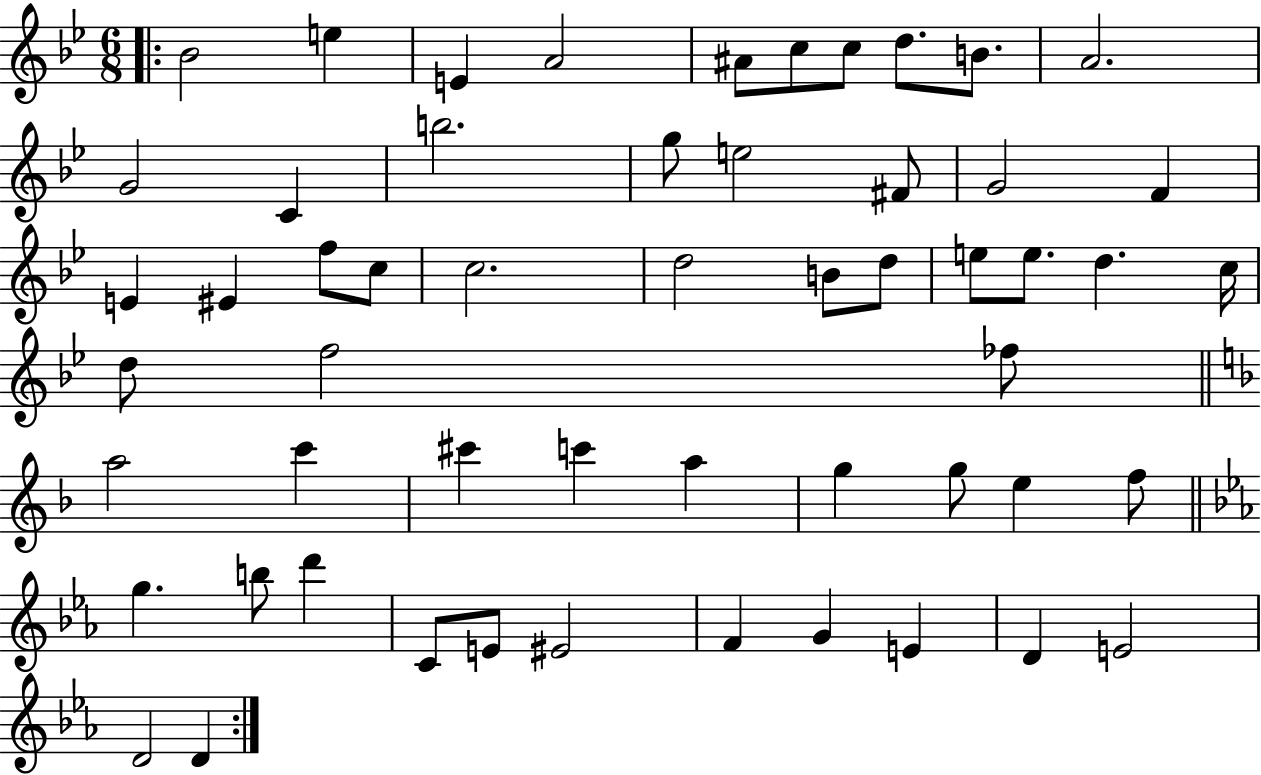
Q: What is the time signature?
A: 6/8